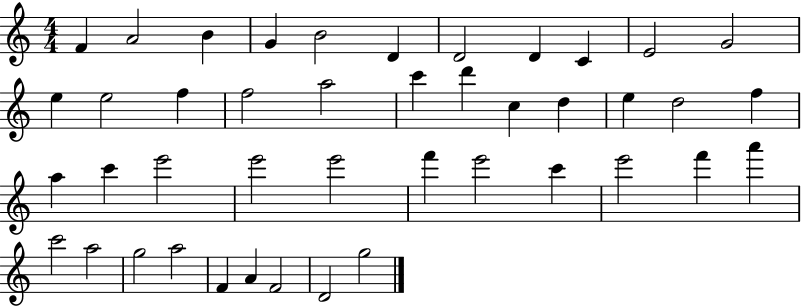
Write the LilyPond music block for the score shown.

{
  \clef treble
  \numericTimeSignature
  \time 4/4
  \key c \major
  f'4 a'2 b'4 | g'4 b'2 d'4 | d'2 d'4 c'4 | e'2 g'2 | \break e''4 e''2 f''4 | f''2 a''2 | c'''4 d'''4 c''4 d''4 | e''4 d''2 f''4 | \break a''4 c'''4 e'''2 | e'''2 e'''2 | f'''4 e'''2 c'''4 | e'''2 f'''4 a'''4 | \break c'''2 a''2 | g''2 a''2 | f'4 a'4 f'2 | d'2 g''2 | \break \bar "|."
}